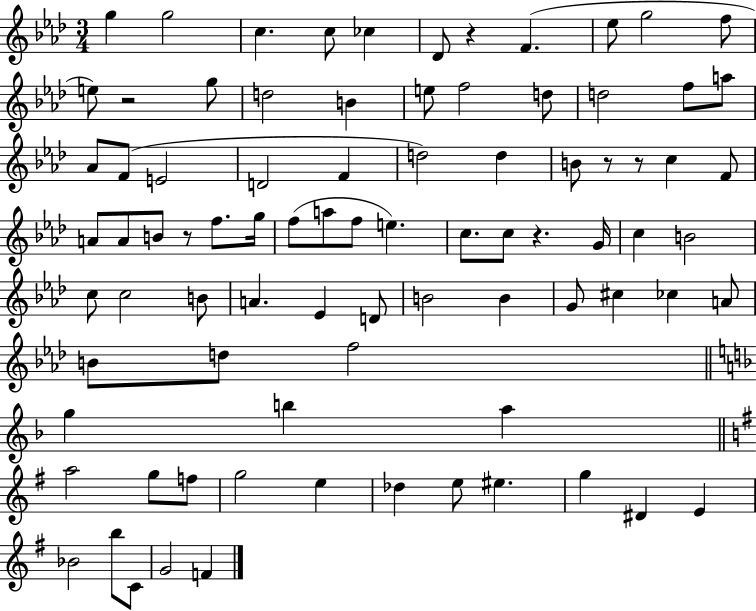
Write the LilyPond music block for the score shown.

{
  \clef treble
  \numericTimeSignature
  \time 3/4
  \key aes \major
  g''4 g''2 | c''4. c''8 ces''4 | des'8 r4 f'4.( | ees''8 g''2 f''8 | \break e''8) r2 g''8 | d''2 b'4 | e''8 f''2 d''8 | d''2 f''8 a''8 | \break aes'8 f'8( e'2 | d'2 f'4 | d''2) d''4 | b'8 r8 r8 c''4 f'8 | \break a'8 a'8 b'8 r8 f''8. g''16 | f''8( a''8 f''8 e''4.) | c''8. c''8 r4. g'16 | c''4 b'2 | \break c''8 c''2 b'8 | a'4. ees'4 d'8 | b'2 b'4 | g'8 cis''4 ces''4 a'8 | \break b'8 d''8 f''2 | \bar "||" \break \key f \major g''4 b''4 a''4 | \bar "||" \break \key e \minor a''2 g''8 f''8 | g''2 e''4 | des''4 e''8 eis''4. | g''4 dis'4 e'4 | \break bes'2 b''8 c'8 | g'2 f'4 | \bar "|."
}